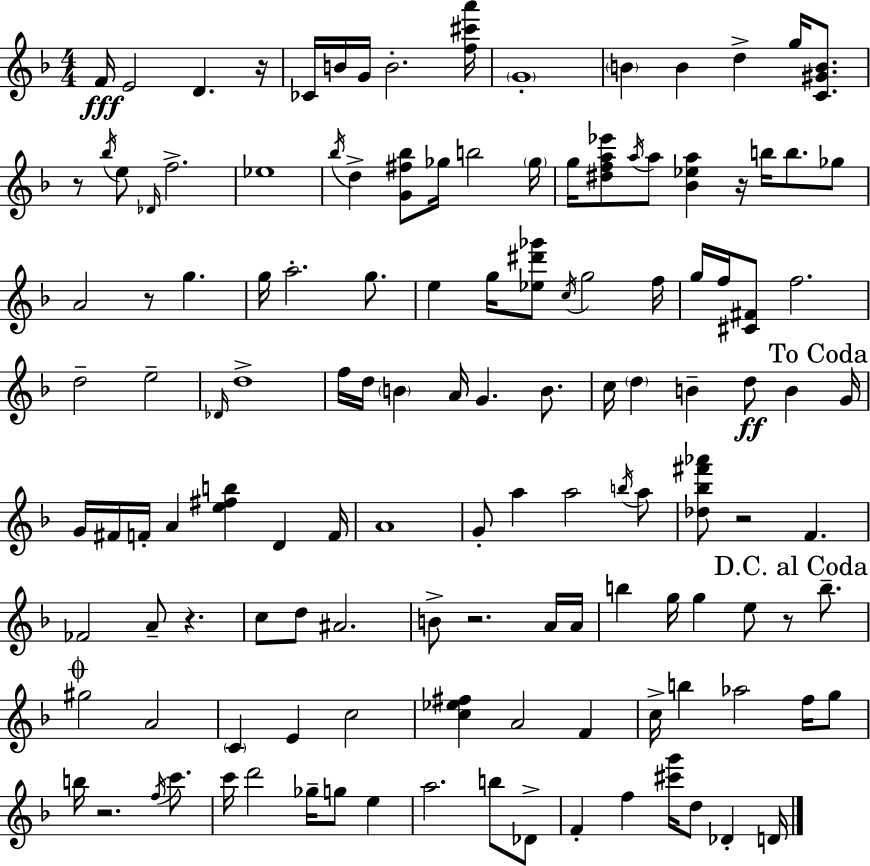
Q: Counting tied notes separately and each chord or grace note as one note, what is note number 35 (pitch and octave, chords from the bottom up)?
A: G5